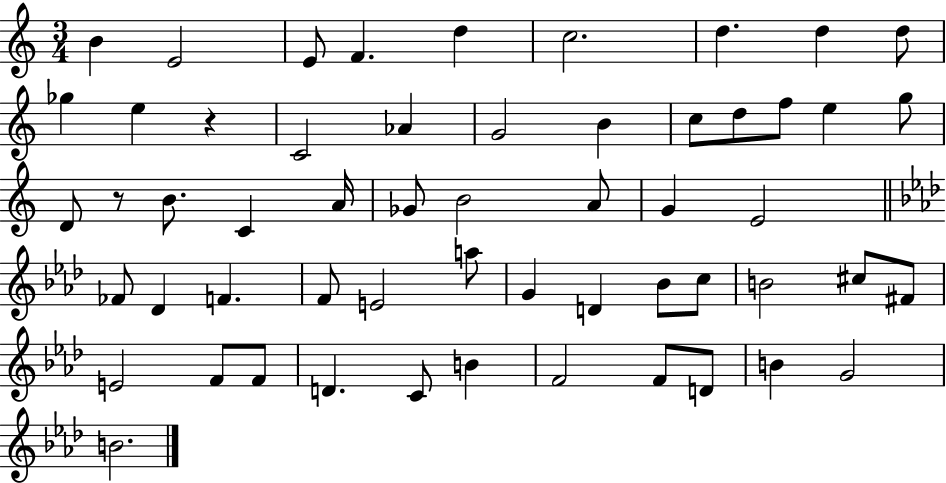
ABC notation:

X:1
T:
M:3/4
L:1/8
K:C
B2 E4 | E F3 d2 | c6 | d3 d2 d |
_g2 e2 z2 | C4 _A2 | G4 B2 | c d f e2 g |
D z B3/2 C2 A/2 | _G B4 A | G2 E4 ||
K:Ab
_F D2 =F3 | F =E4 =a | G2 =D2 B c | =B4 ^c ^F |
=E4 F F | =D3 C =B2 | F4 F =D | =B2 G4 |
=B6 |]